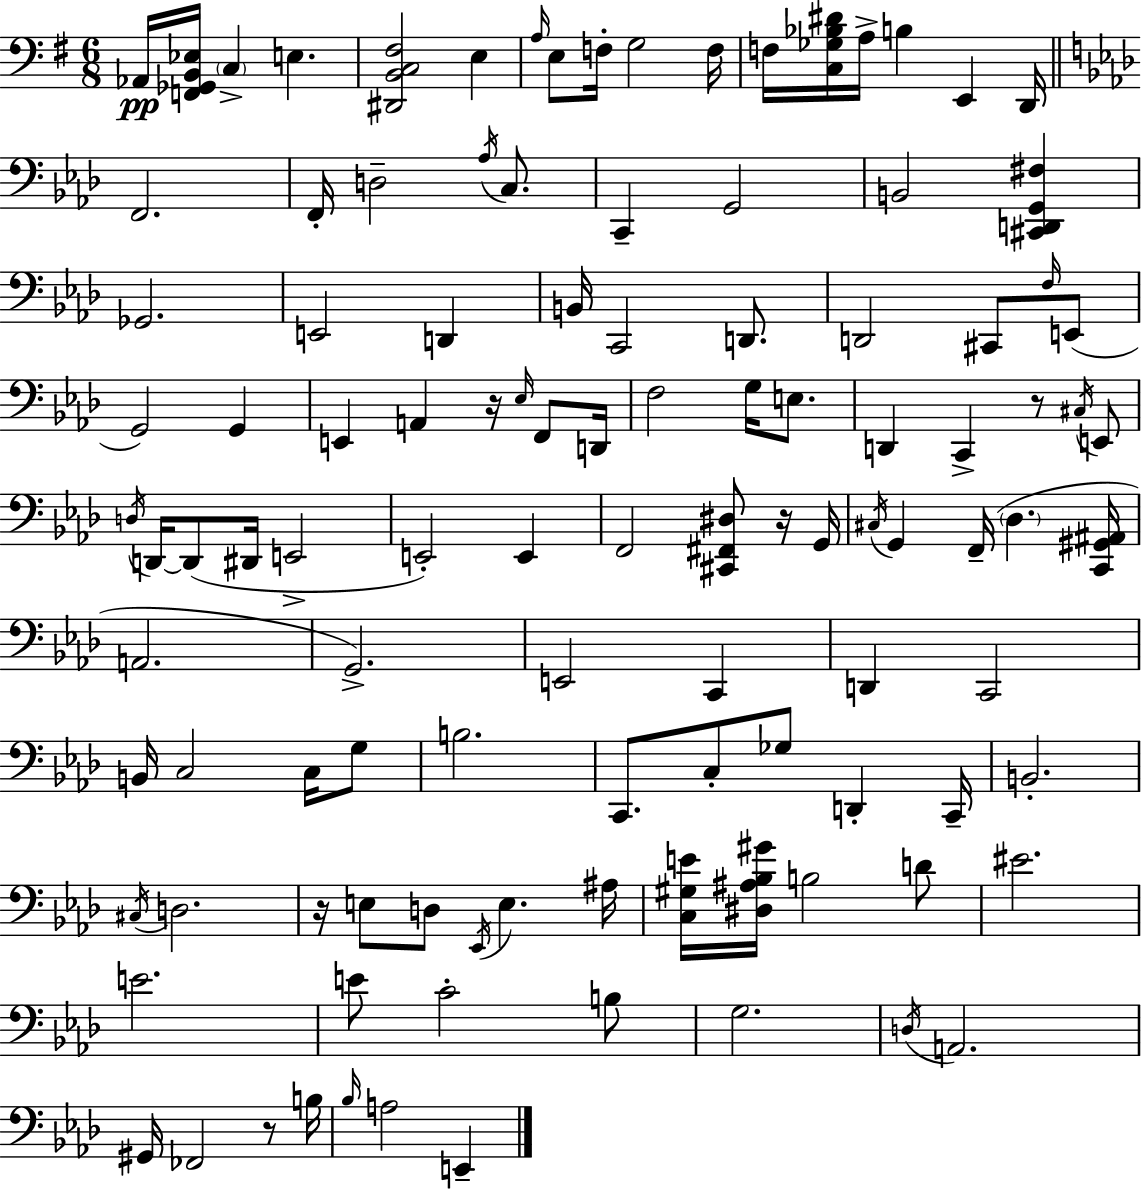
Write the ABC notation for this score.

X:1
T:
M:6/8
L:1/8
K:Em clef=bass
!pp!_A,,/2 [=F,,_G,,B,,_E,]/2 !accent!C,2 =E,3 | [^D,,B,,C,F,]4 E,2 | {A,/2} E, .=F,/2 G,4 =F,/2 | =F,/2 [C,_G,_B,^D]/2 !accent!A,/2 =B,2 E,,2 =D,,/2 ||
K:Ab clef=bass
F,,6 | .F,,/2 !tenuto!=D,4 {/A,/2} C,3/2 | !tenuto!C,,2 G,,4 | =B,,4 [^C,,=D,,G,,^F,]2 |
_G,,6 | =E,,4 =D,,2 | =B,,/2 C,,4 =D,,3/2 | =D,,4 ^C,, {F,/2} (=E,, |
G,,4) G,,2 | =E,,2 =A,,2 z/2 {_E,/2} F,, =D,,/2 | F,4 G,/2 =E,3/2 | =D,,2 !accent!C,,2 z {/^C,/2} =E,, |
{/=D,/2} =D,,/2- (=D,, ^D,,/2 !accent!=E,,4 | .=E,,4) =E,,2 | F,,4 [^C,,^F,,^D,] z/2 G,,/2 | {/^C,/2} G,,2 (!tenuto!F,,/2 D,3 [=C,,^G,,^A,,]/2 |
=A,,6 | !accent!G,,6) | =E,,4 C,,2 | =D,,2 C,,4 |
=B,,/2 C,4 C,/2 G, | =B,6 | C,,3/2 .C, _G, .=D,,2 !tenuto!C,,/2 | .=B,,6 |
{/^C,/2} =D,6 | z/2 =E, =D, {/_E,,/2} =E,3 ^A,/2 | [C,^G,=E]/2 [^D,^A,B,^G]/2 =B,4 =D | ^E6 |
=E6 | =E .C4 =B, | G,6 | {/=D,/2} =A,,6 |
^G,,/2 _F,,4 z =B,/2 | {B,/2} =A,4 !tenuto!=E,,2 |]